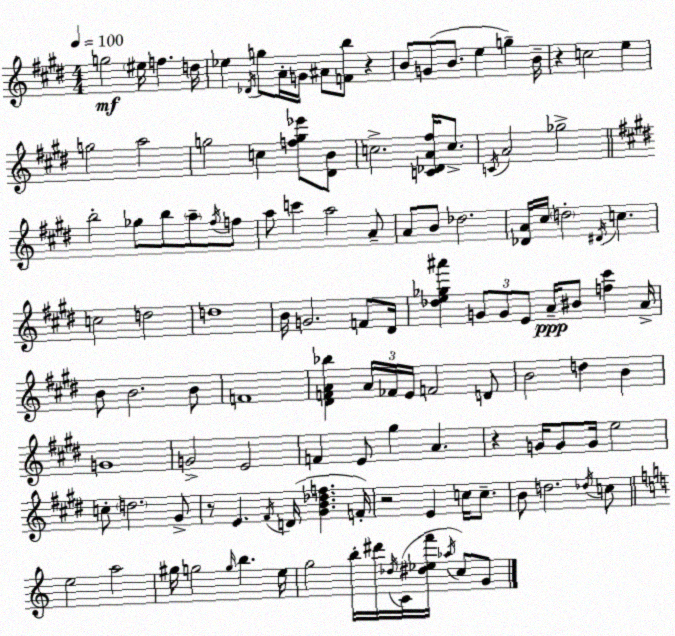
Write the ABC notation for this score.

X:1
T:
M:4/4
L:1/8
Q:1/4=100
K:E
!mf!=g4 ^e/2 =f3 =d/2 | _e2 {/_D/2} =g .A/2 =G/2 ^A [=Fb] z2 | B (=G B3/2 e2 !tenuto!=g2) !tenuto!B/2 | z2 =c4 e2 |
=g4 a4 | =g4 =c2 [=f=g_e'] [DB] | !accent!=c6 [=C_DAf]/2 !accent!=c3/2 | {/=C/2} A4 !accent!_g4 ||
K:E
.b4 _g b !tenuto!a {/f/2} =f | a =c'2 a4 !tenuto!A | A B _d6 | [_DA]/2 c/2 .=d4 {/^D/2} =c3 |
=c4 =d4 | =d8 | B/2 =G6 =F D/2 | [_de_g^a']2 (3=G =G E !ppp!!tenuto!=A/2 ^B [=fc']2 !accent!=A/2 |
B B6 B | =F8 | [D=FA_b]2 (3A/2 _F/2 E/2 =F4 =D | B4 =d2 B2 |
=G8 | !accent!=G4 E4 | =F2 E g2 A3 | z2 =G/2 =G =G/2 e4 |
.=c =d6 !accent!G | z E3 {/F/2} (=D/2 [GB_d=f]3 .=F/2) | z4 E2 =c/2 !tenuto!=c3/2 | B =d6 {/_d/2} =c ||
K:Am
e4 a4 | ^g/2 =g4 {=g/2} b3 e/2 | g4 .b/2 ^d'/2 {/_d/2} (C/2 [^d_ef']/2 {/_a/2} c) G |]